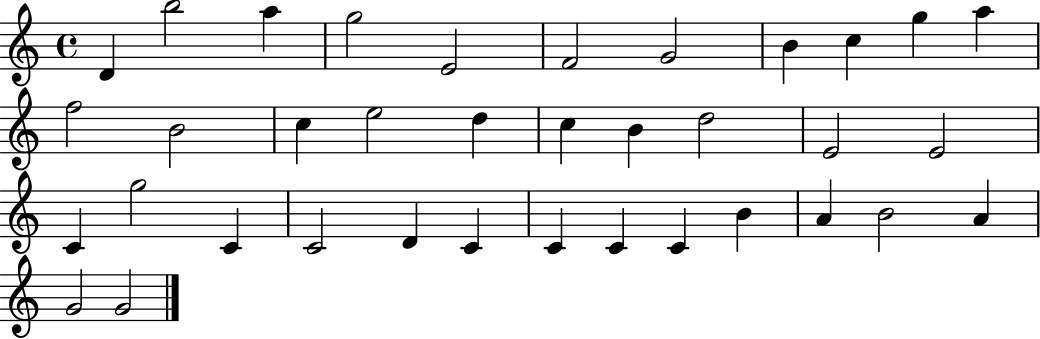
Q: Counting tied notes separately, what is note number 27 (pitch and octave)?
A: C4